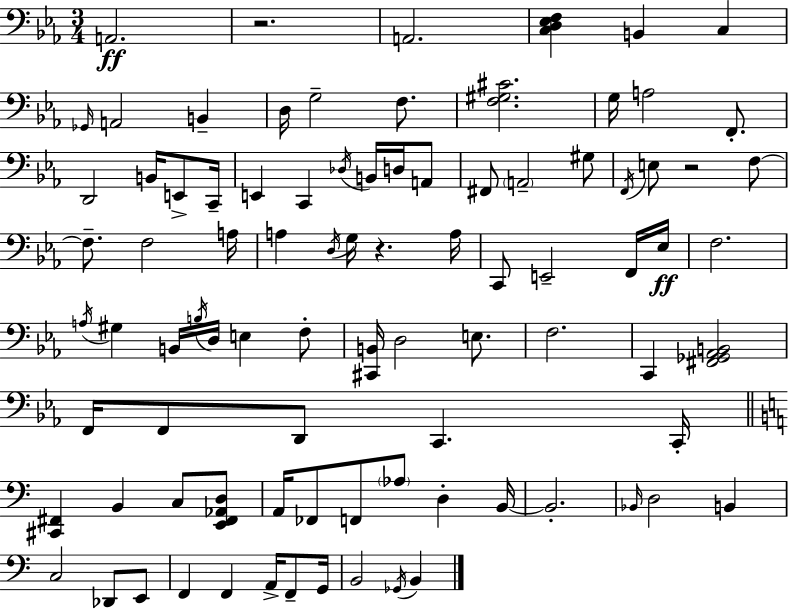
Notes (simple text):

A2/h. R/h. A2/h. [C3,D3,Eb3,F3]/q B2/q C3/q {Gb2/s} A2/h B2/q D3/s G3/h F3/e. [F3,G#3,C#4]/h. G3/s A3/h F2/e. D2/h B2/s E2/e C2/s E2/q C2/q {Db3/s} B2/s D3/s A2/e F#2/e A2/h G#3/e {F2/s} E3/e R/h F3/e F3/e. F3/h A3/s A3/q {D3/s} G3/s R/q. A3/s C2/e E2/h F2/s Eb3/s F3/h. {A3/s} G#3/q B2/s {B3/s} D3/s E3/q F3/e [C#2,B2]/s D3/h E3/e. F3/h. C2/q [F#2,Gb2,Ab2,B2]/h F2/s F2/e D2/e C2/q. C2/s [C#2,F#2]/q B2/q C3/e [E2,F#2,Ab2,D3]/e A2/s Fb2/e F2/e Ab3/e D3/q B2/s B2/h. {Bb2/s} D3/h B2/q C3/h Db2/e E2/e F2/q F2/q A2/s F2/e G2/s B2/h {Gb2/s} B2/q